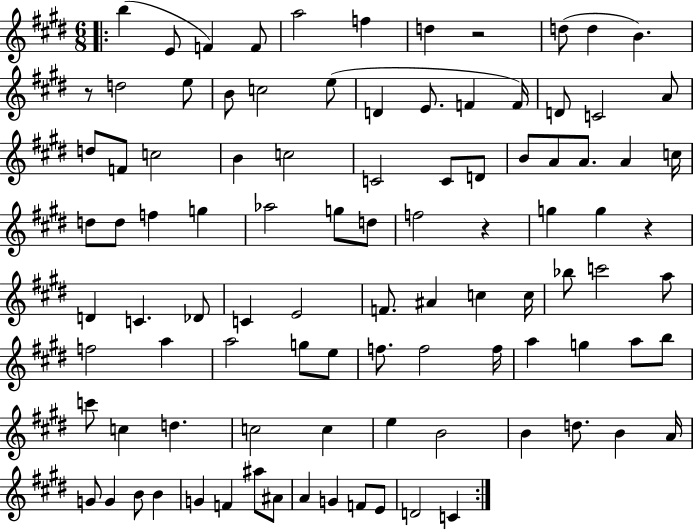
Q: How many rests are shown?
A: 4